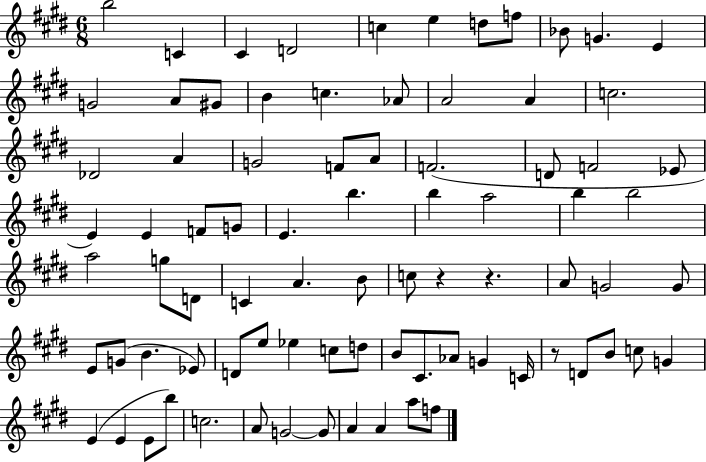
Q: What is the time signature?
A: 6/8